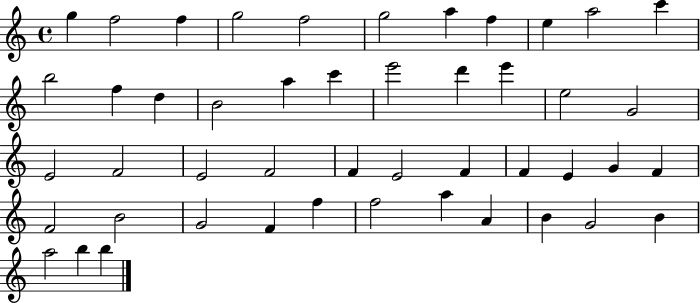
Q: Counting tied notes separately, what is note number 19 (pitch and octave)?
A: D6